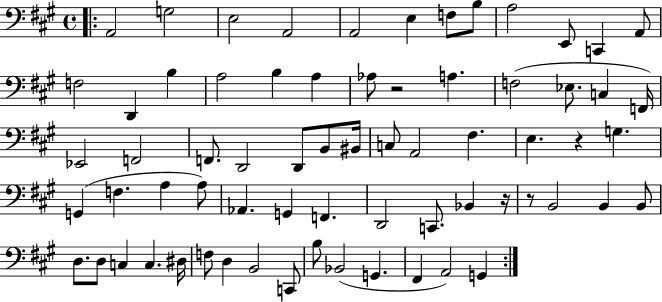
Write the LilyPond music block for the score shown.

{
  \clef bass
  \time 4/4
  \defaultTimeSignature
  \key a \major
  \repeat volta 2 { \bar ".|:" a,2 g2 | e2 a,2 | a,2 e4 f8 b8 | a2 e,8 c,4 a,8 | \break f2 d,4 b4 | a2 b4 a4 | aes8 r2 a4. | f2( ees8. c4 f,16) | \break ees,2 f,2 | f,8. d,2 d,8 b,8 bis,16 | c8 a,2 fis4. | e4. r4 g4. | \break g,4( f4. a4 a8) | aes,4. g,4 f,4. | d,2 c,8. bes,4 r16 | r8 b,2 b,4 b,8 | \break d8. d8 c4 c4. dis16 | f8 d4 b,2 c,8 | b8 bes,2( g,4. | fis,4 a,2) g,4 | \break }
}